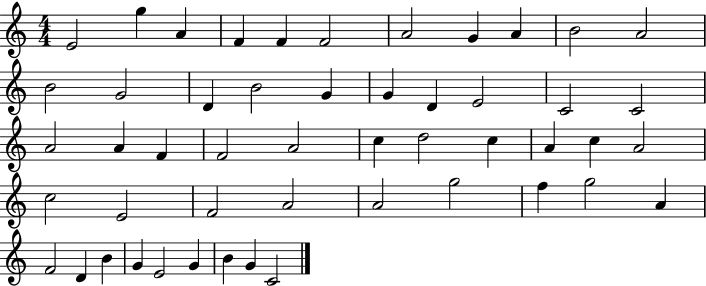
E4/h G5/q A4/q F4/q F4/q F4/h A4/h G4/q A4/q B4/h A4/h B4/h G4/h D4/q B4/h G4/q G4/q D4/q E4/h C4/h C4/h A4/h A4/q F4/q F4/h A4/h C5/q D5/h C5/q A4/q C5/q A4/h C5/h E4/h F4/h A4/h A4/h G5/h F5/q G5/h A4/q F4/h D4/q B4/q G4/q E4/h G4/q B4/q G4/q C4/h